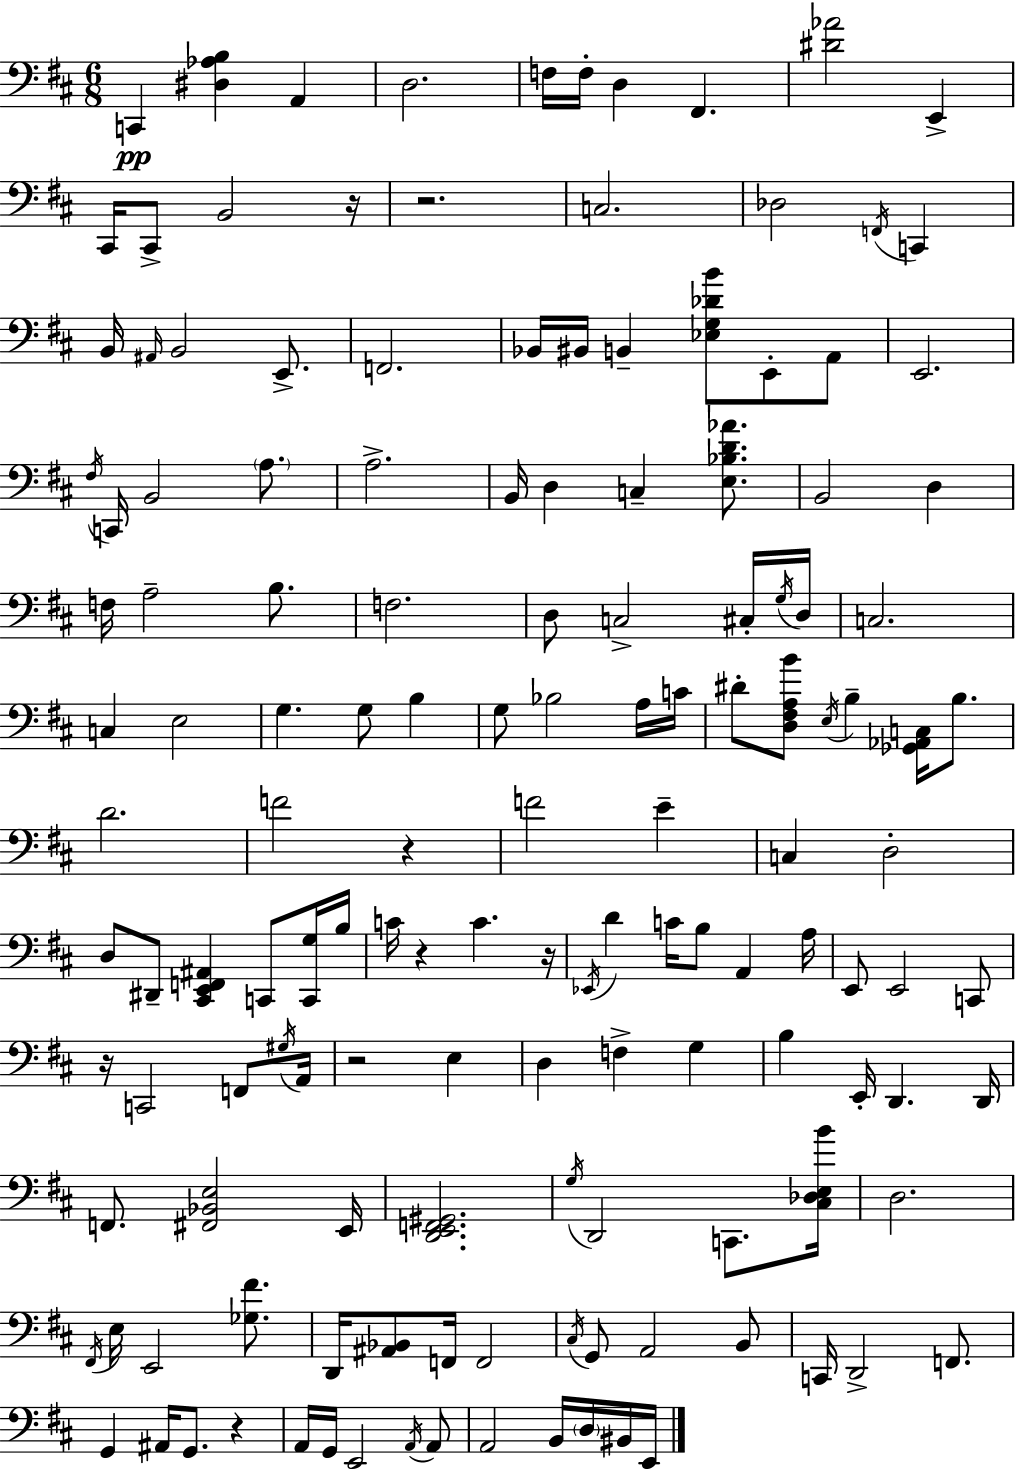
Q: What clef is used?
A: bass